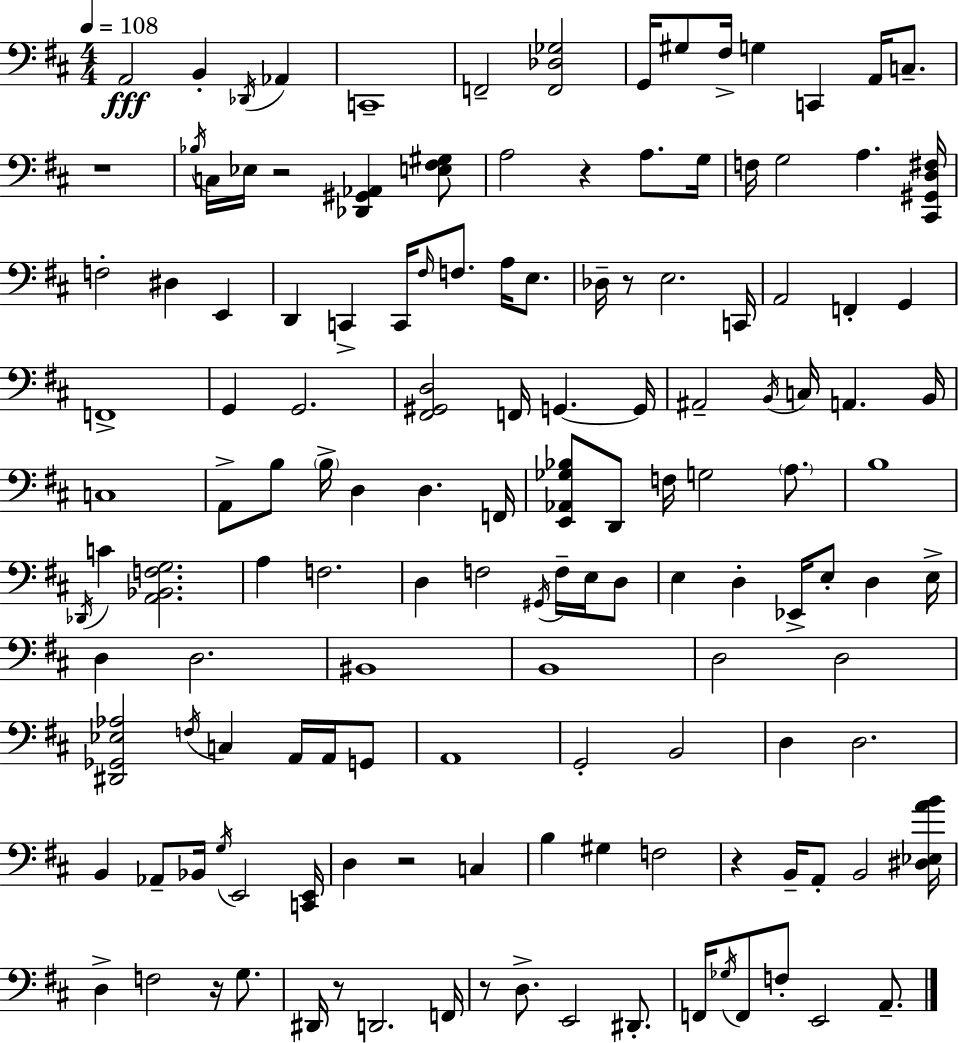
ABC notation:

X:1
T:
M:4/4
L:1/8
Q:1/4=108
K:D clef=bass
!fff!A,,4 .B,,2 {/_D,,/2} _A,,2 | !tenuto!=C,,8 | !tenuto!=F,,4 [=F,,_D,_G,]4 | G,,/2 ^G, !accent!F,/2 =G,2 =C,,2 A,,/2 !tenuto!=C,3/2 |
z8 | {/_B,/2} =C,/2 _E,/2 z4 [_D,,^G,,_A,,]2 [=E,F,^G,] | A,4 z2 A,3/2 G,/2 | =F,/2 G,4 A,3 [C,,^G,,D,^F,]/2 |
.=F,4 ^D,2 E,,2 | D,,2 !accent!=C,,2 =C,,/2 {F,/2} =F,3/2 A,/2 E,3/2 | !tenuto!_D,/2 z E,6 =C,,/2 | A,,4 .=F,,2 G,,2 |
!accent!=F,,8 | G,,2 G,,6 | [F,,^G,,D,]4 =F,,/2 =G,,3- =G,,/2 | !tenuto!^A,,4 {/B,,/2} =C,/2 =A,,3 B,,/2 |
=C,8 | !accent!A,, B, !accent!B,/2 D,2 D,3 =F,,/2 | [E,,_A,,_G,_B,] D,, =F,/2 =G,4 =A,3/2 | B,8 |
{/_D,,/2} =C2 [A,,_B,,=F,G,]6 | A,2 =F,6 | D,2 =F,4 {/^G,,/2} !tenuto!=F,/2 E,/2 D, | E,2 .D,2 !accent!_E,,/2 .=E, D,2 !accent!=E,/2 |
D,2 D,6 | ^B,,8 | B,,8 | D,4 D,4 |
[^D,,_G,,_E,_A,]4 {/=F,/2} =C,2 =A,,/2 =A,,/2 =G,, | A,,8 | .G,,4 B,,4 | D,2 D,6 |
B,,2 !tenuto!_A,, _B,,/2 {/G,/2} E,,4 [=C,,E,,]/2 | D,2 z4 =C,2 | B,2 ^G,2 =F,4 | z2 !tenuto!B,,/2 .A,, B,,4 [^D,_E,AB]/2 |
!accent!D,2 =F,4 z/2 G,3/2 | ^D,,/2 z =D,,6 =F,,/2 | z !accent!D,3/2 E,,4 .^D,,3/2 | =F,,/2 {/_G,/2} =F,, .=F, E,,4 !tenuto!A,,3/2 |]